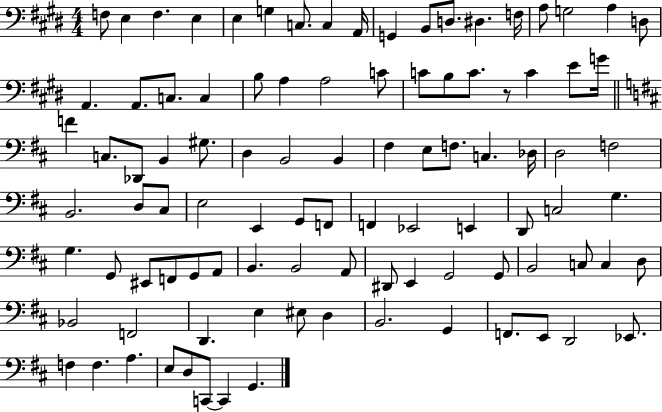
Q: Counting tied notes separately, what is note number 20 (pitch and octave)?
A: A2